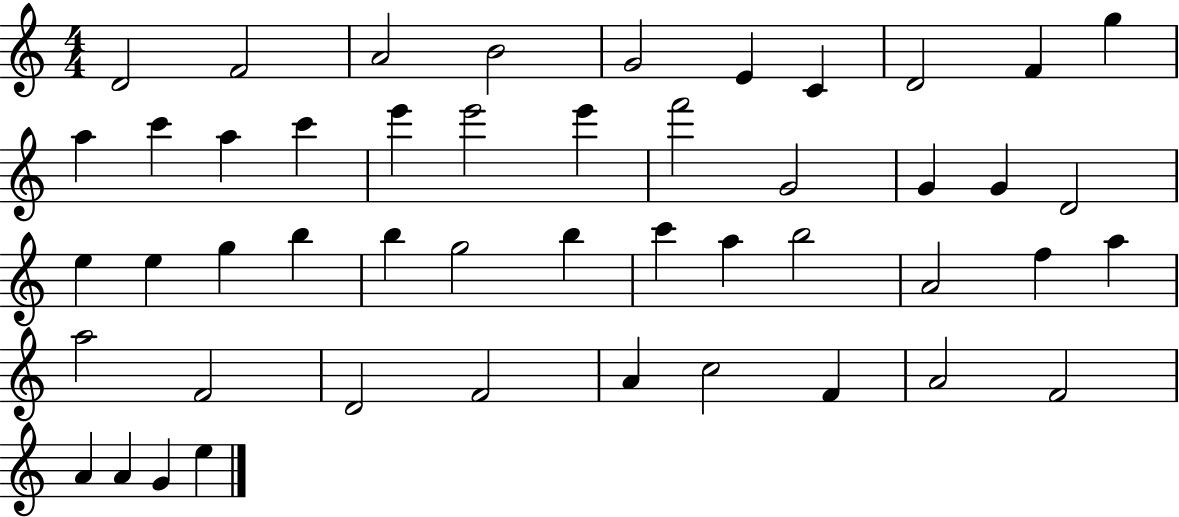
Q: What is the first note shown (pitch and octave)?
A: D4